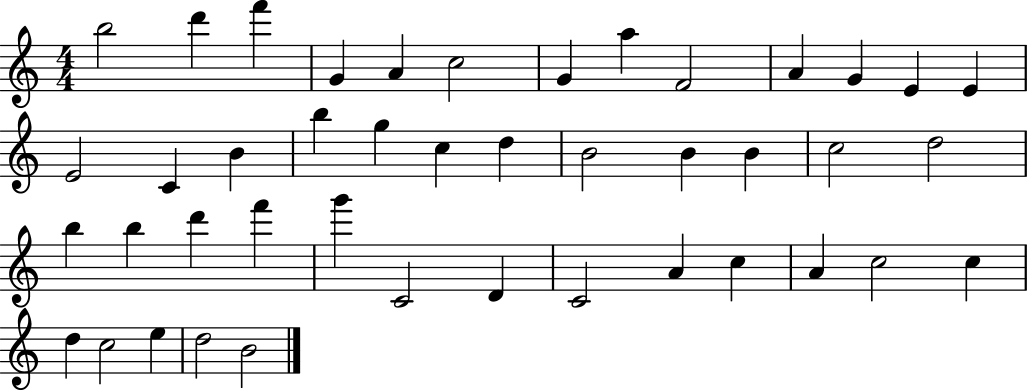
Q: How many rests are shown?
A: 0